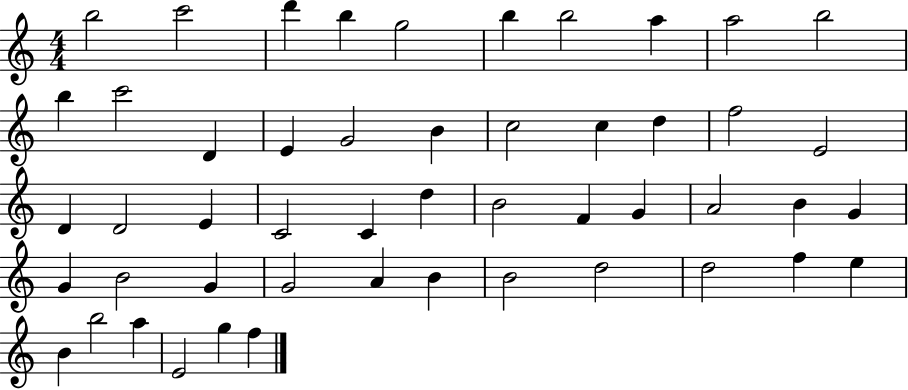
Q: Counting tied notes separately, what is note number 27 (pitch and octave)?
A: D5